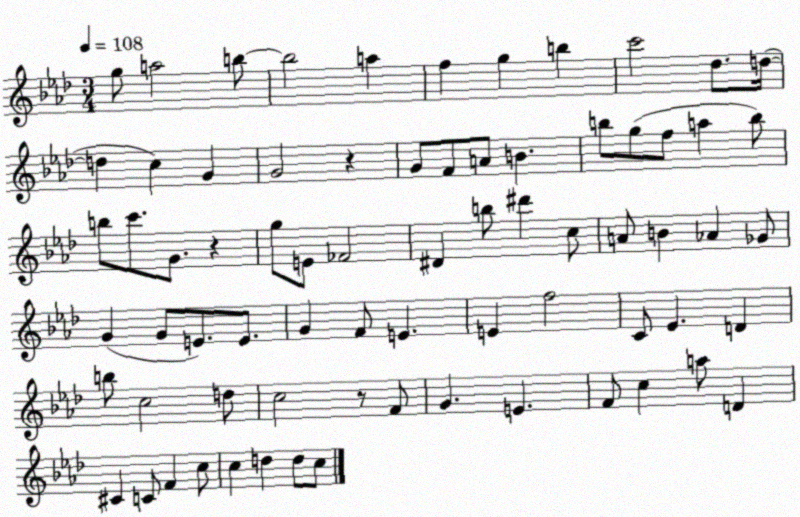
X:1
T:
M:3/4
L:1/8
Q:1/4=108
K:Ab
g =a4 =b- | =b4 =a2 | f2 g2 =b2 | c'4 d3/2 (=d/2- |
=d2 c2) G2 | G4 z2 | G F =A =B3 | =b (g f =a2 =b) |
=b c'3/2 G3/2 z2 | g =E _F4 | ^D2 =b ^d'2 c | =A =B2 _A2 _G |
(G2 G =E3/2) =E3/2 | G2 F =E3 | =E2 f4 | C E3 =D2 |
=b c4 =d | c4 z F | G3 =E3 | F c2 =a =D2 |
^C2 =C F2 =c | c2 =d2 =d c |]